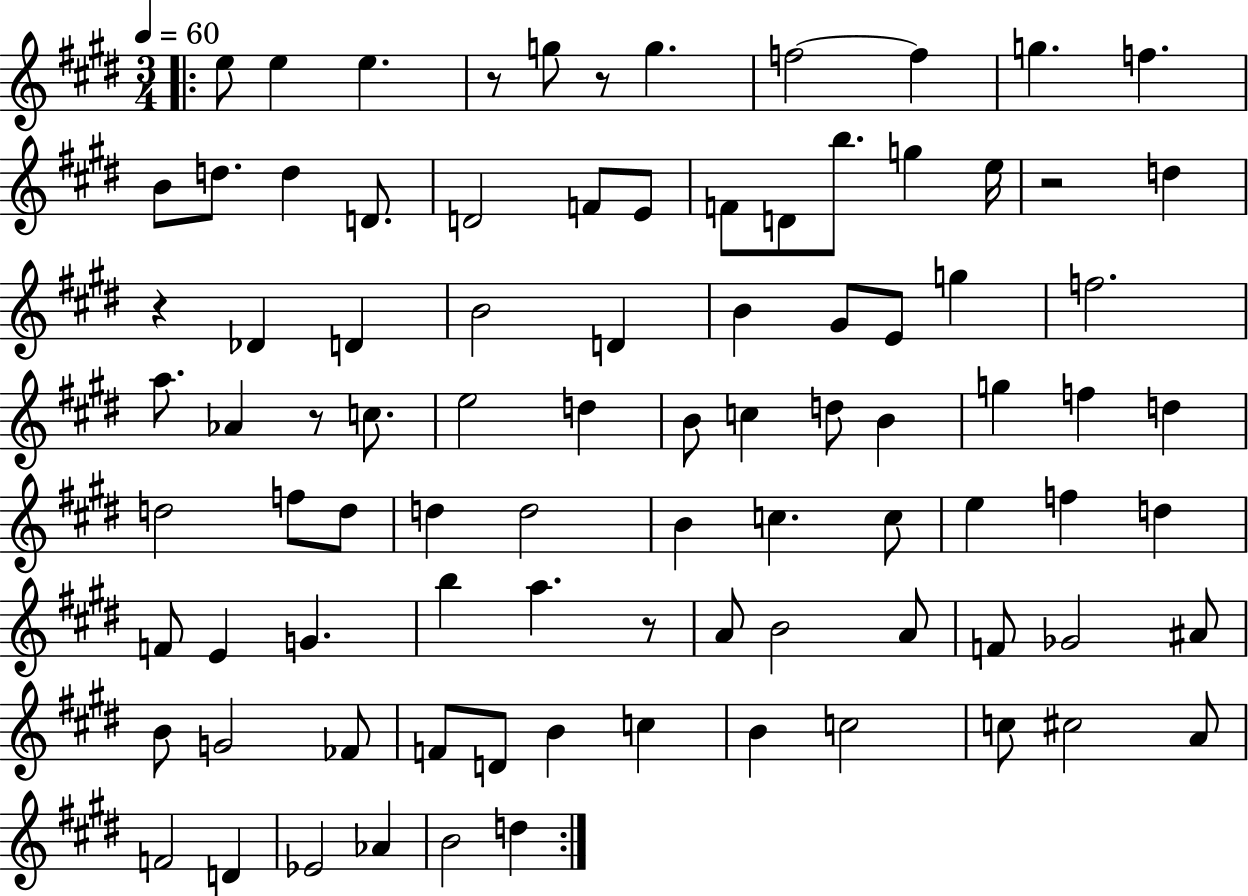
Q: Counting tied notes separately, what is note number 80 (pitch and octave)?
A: Eb4